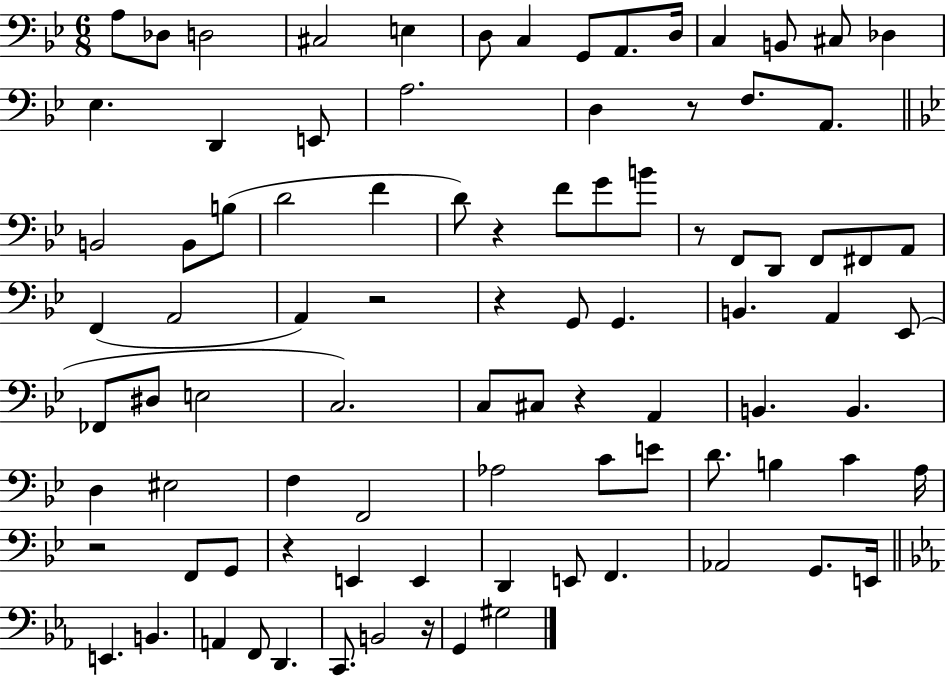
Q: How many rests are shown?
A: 9